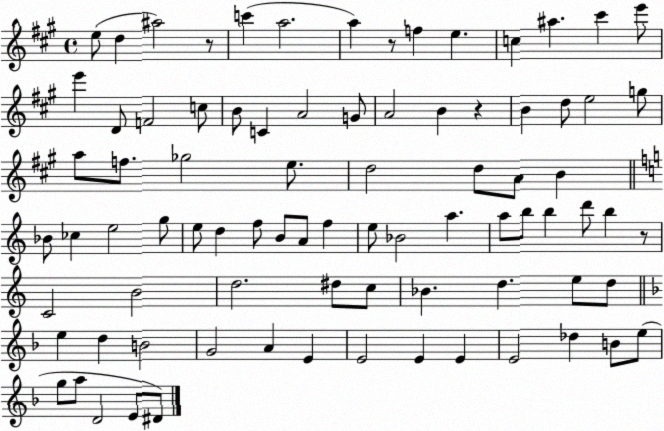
X:1
T:
M:C
L:1/8
K:A
(e d2 ^a4) z | (=c'2 a6 | a2) z =f2 e3 | =c2 ^a3 ^c'2 e' |
e'2 D =F4 =c | B =C2 A4 =G | A4 B2 z2 | B2 d e4 =g |
a =f3/2 _g4 e3/2 | d4 d A B2 ||
K:Am
_B _c2 e4 g | e d2 f B A f2 | e _B4 a3 | a b b2 d' b2 z |
C4 B4 | d6 ^d c | _B3 d3 e d ||
K:Dm
e2 d2 =B4 | G4 A2 E2 | E4 E2 E2 | E4 _d2 =B (e |
g a D4 E ^D) |]